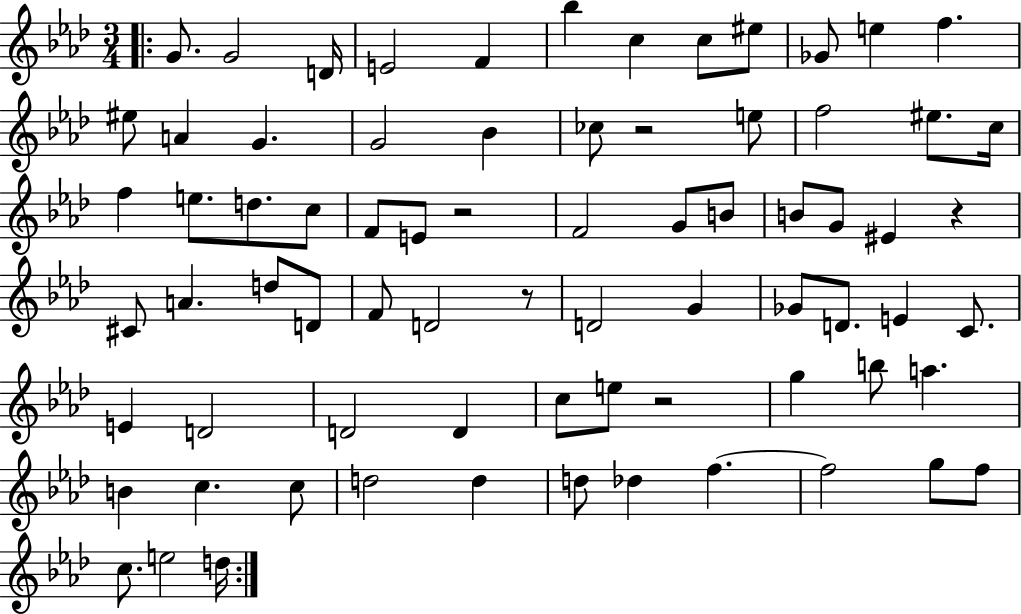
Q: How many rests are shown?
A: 5